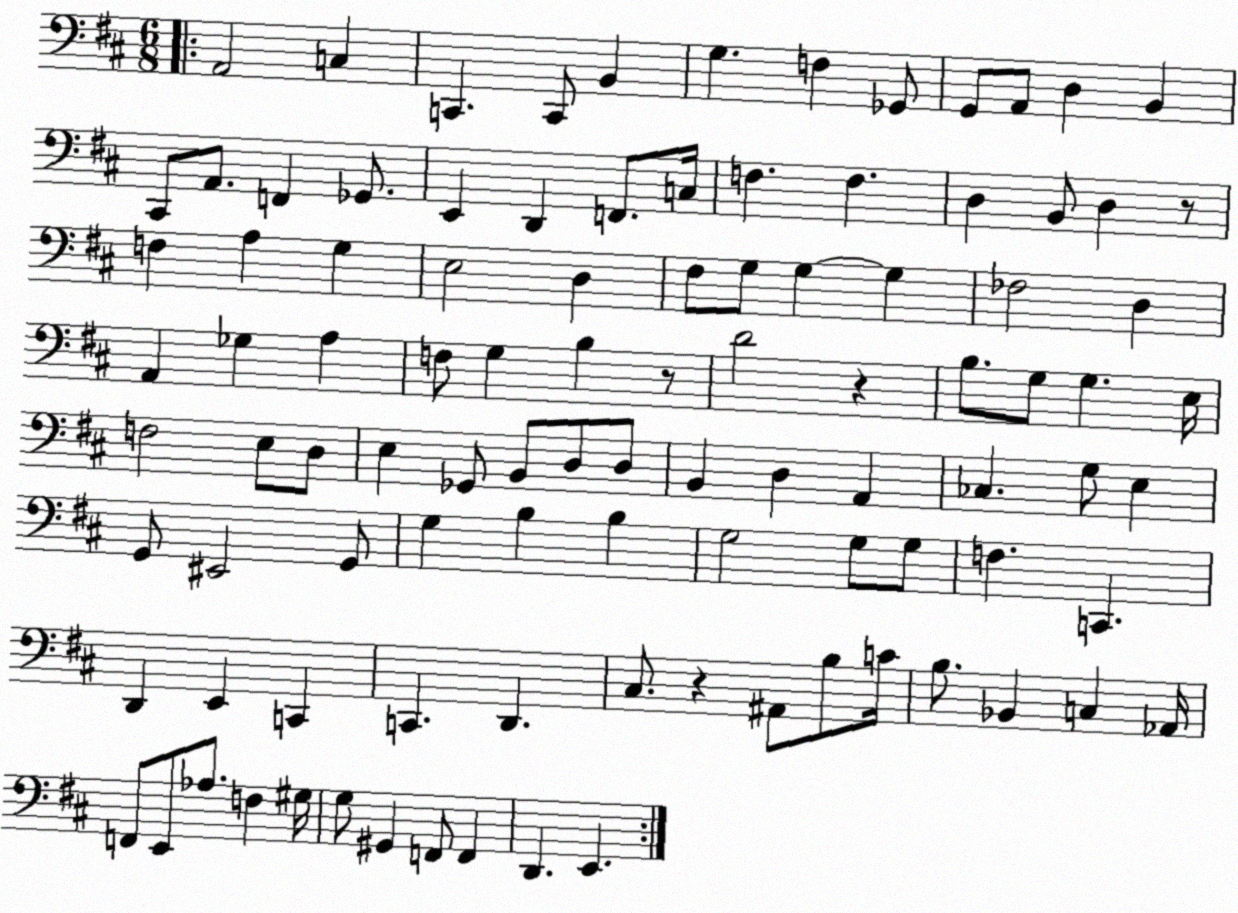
X:1
T:
M:6/8
L:1/8
K:D clef=bass
|: A,,4 =C,2 | =C,,3 =C,, B,,2 | G,3 =F,2 _G,, | G,, A,, D,2 B,,2 |
C,, A,,3/2 =F,,2 _G,,3/2 | E,,2 D,,2 =F,,3/2 =C,/2 | =F,3 =F,3 | D,2 B,, D,2 z |
=F,2 A,2 G,2 | E,4 D,2 | F, G, G,2- G,2 | _F,4 D,2 |
A,,2 _G,2 A,2 | =F, G,2 B,2 z | D4 z2 | B,3/2 G, G,3 E,/2 |
=F,4 E, D, | E,2 _G,, B,, D, D, | B,,2 D,2 A,,2 | _C,3 G, E,2 |
G,, ^E,,4 G,, | G,2 B,2 B,2 | G,4 G, G, | =F,3 =C,,3 |
D,,2 E,,2 =C,,2 | =C,,3 D,,3 | C,3/2 z2 ^A,, B, =C/2 | B,3/2 _B,,2 =C,2 _A,,/2 |
=F,, E,, _A,3/2 =F,2 ^G,/2 | G, ^G,,2 =F,, =F,,2 | D,,3 E,,3 :|